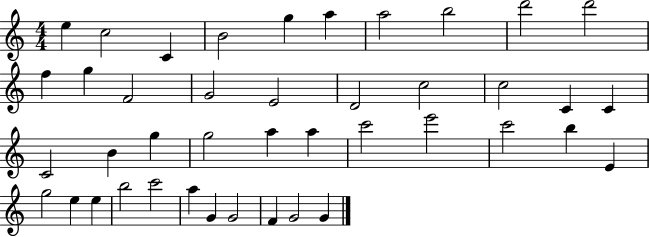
X:1
T:
M:4/4
L:1/8
K:C
e2 c4 C2 | B4 g2 a2 | a4 b4 | d'4 d'4 |
f2 g2 F4 | G4 E4 | D4 c4 | c4 C2 C2 |
C4 B2 g2 | g4 a2 a2 | c'4 e'4 | c'4 b2 E2 |
g4 e2 e2 | b4 c'4 | a2 G2 G4 | F2 G4 G2 |]